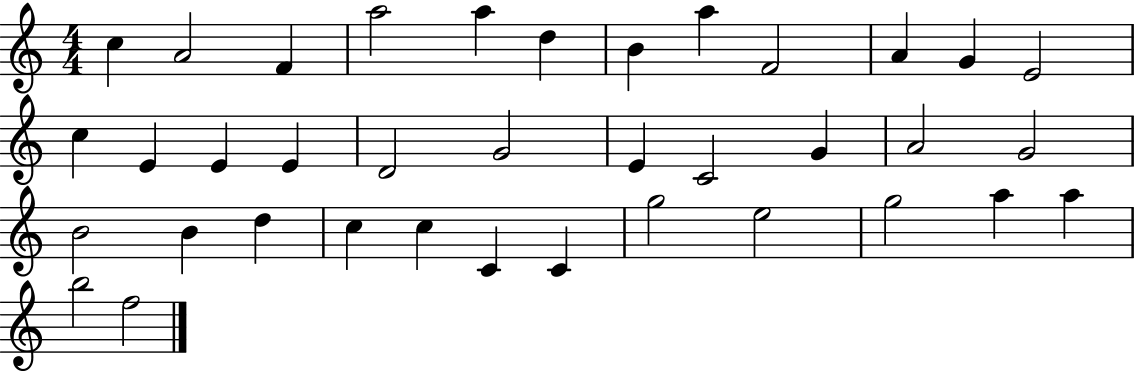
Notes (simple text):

C5/q A4/h F4/q A5/h A5/q D5/q B4/q A5/q F4/h A4/q G4/q E4/h C5/q E4/q E4/q E4/q D4/h G4/h E4/q C4/h G4/q A4/h G4/h B4/h B4/q D5/q C5/q C5/q C4/q C4/q G5/h E5/h G5/h A5/q A5/q B5/h F5/h